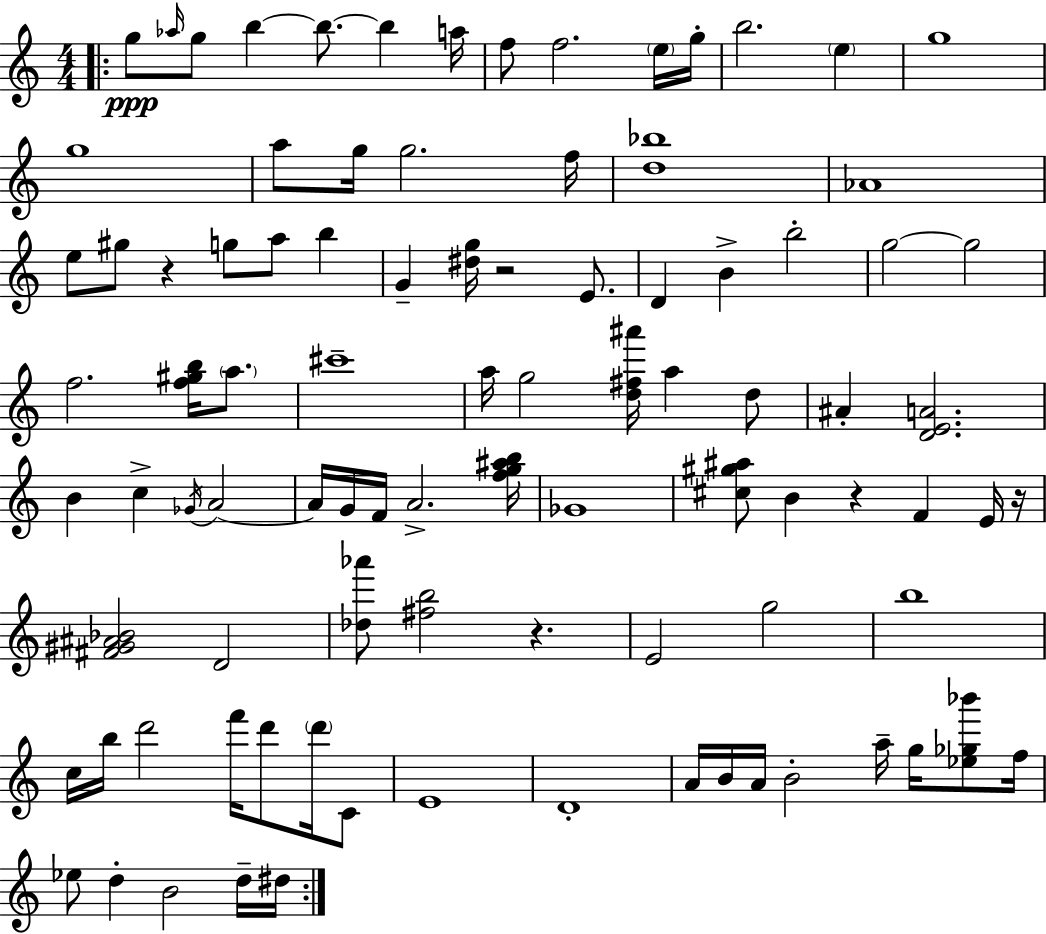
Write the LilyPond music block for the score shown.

{
  \clef treble
  \numericTimeSignature
  \time 4/4
  \key a \minor
  \repeat volta 2 { \bar ".|:" g''8\ppp \grace { aes''16 } g''8 b''4~ b''8.~ b''4 a''16 | f''8 f''2. \parenthesize e''16 g''16-. | b''2. \parenthesize e''4 | g''1 | \break g''1 | a''8 g''16 g''2. f''16 | <d'' bes''>1 | aes'1 | \break e''8 gis''8 r4 g''8 a''8 b''4 | g'4-- <dis'' g''>16 r2 e'8. | d'4 b'4-> b''2-. | g''2~ g''2 | \break f''2. <f'' gis'' b''>16 \parenthesize a''8. | cis'''1-- | a''16 g''2 <d'' fis'' ais'''>16 a''4 d''8 | ais'4-. <d' e' a'>2. | \break b'4 c''4-> \acciaccatura { ges'16 } a'2~ | a'16 g'16 f'16 a'2.-> <f'' g'' ais'' b''>16 | ges'1 | <cis'' gis'' ais''>8 b'4 r4 f'4 e'16 r16 | \break <fis' gis' ais' bes'>2 d'2 | <des'' aes'''>8 <fis'' b''>2 r4. | e'2 g''2 | b''1 | \break c''16 b''16 d'''2 f'''16 d'''8 \parenthesize d'''16 c'8 | e'1 | d'1-. | a'16 b'16 a'16 b'2-. a''16-- g''16 <ees'' ges'' bes'''>8 f''16 | \break ees''8 d''4-. b'2 d''16-- dis''16 | }
}